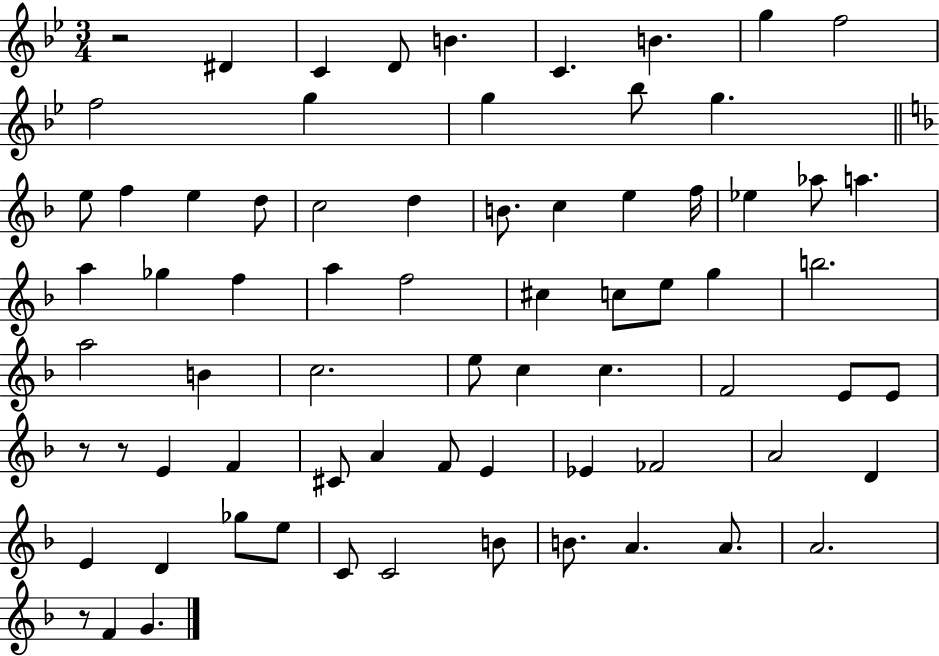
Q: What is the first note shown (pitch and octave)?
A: D#4